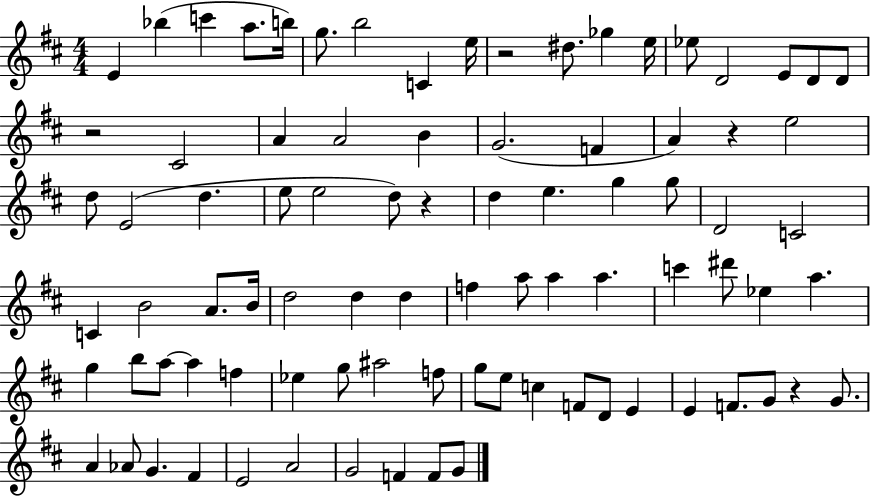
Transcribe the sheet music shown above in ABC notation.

X:1
T:
M:4/4
L:1/8
K:D
E2 (_b2 =c'2 a3/2 =b/2) | g3/2 b4 =C2 e/2 | z4 ^d3/2 _g2 e/2 | _e D4 =E D D |
z4 C4 | A2 A4 B2 | (G6 =F2 | A2) z2 e4 |
d (E4 d3 | e e4 d) z2 | d2 e3 g2 g | D4 =C4 |
=C2 B4 A3/2 B/2 | d4 d2 d2 | =f2 a a2 a3 | =c'2 ^d' _e2 a3 |
g2 b a- a2 =f2 | _e2 g ^a4 =f | g e =c2 =F D E2 | E2 =F3/2 G z2 G3/2 |
A2 _A G3 F2 | E4 A4 | G4 =F2 =F G |]